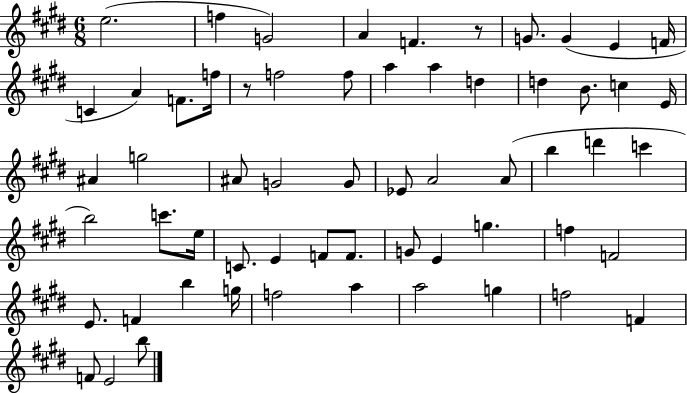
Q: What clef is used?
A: treble